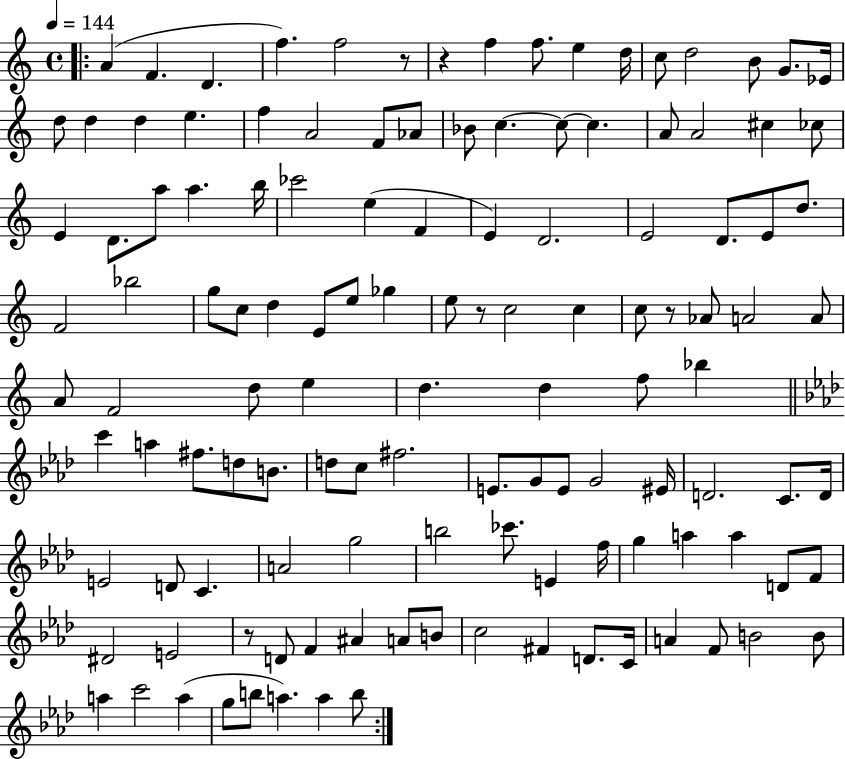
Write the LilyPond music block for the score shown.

{
  \clef treble
  \time 4/4
  \defaultTimeSignature
  \key c \major
  \tempo 4 = 144
  \repeat volta 2 { \bar ".|:" a'4( f'4. d'4. | f''4.) f''2 r8 | r4 f''4 f''8. e''4 d''16 | c''8 d''2 b'8 g'8. ees'16 | \break d''8 d''4 d''4 e''4. | f''4 a'2 f'8 aes'8 | bes'8 c''4.~ c''8~ c''4. | a'8 a'2 cis''4 ces''8 | \break e'4 d'8. a''8 a''4. b''16 | ces'''2 e''4( f'4 | e'4) d'2. | e'2 d'8. e'8 d''8. | \break f'2 bes''2 | g''8 c''8 d''4 e'8 e''8 ges''4 | e''8 r8 c''2 c''4 | c''8 r8 aes'8 a'2 a'8 | \break a'8 f'2 d''8 e''4 | d''4. d''4 f''8 bes''4 | \bar "||" \break \key aes \major c'''4 a''4 fis''8. d''8 b'8. | d''8 c''8 fis''2. | e'8. g'8 e'8 g'2 eis'16 | d'2. c'8. d'16 | \break e'2 d'8 c'4. | a'2 g''2 | b''2 ces'''8. e'4 f''16 | g''4 a''4 a''4 d'8 f'8 | \break dis'2 e'2 | r8 d'8 f'4 ais'4 a'8 b'8 | c''2 fis'4 d'8. c'16 | a'4 f'8 b'2 b'8 | \break a''4 c'''2 a''4( | g''8 b''8 a''4.) a''4 b''8 | }
}